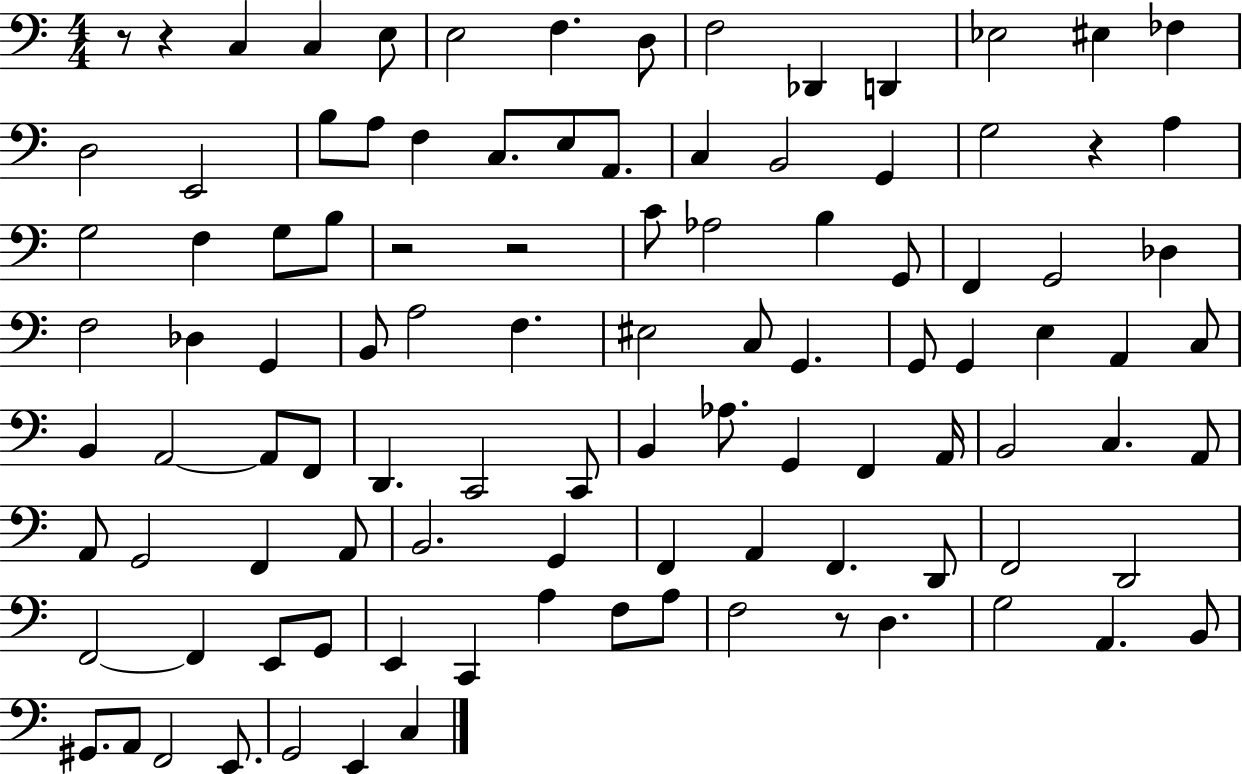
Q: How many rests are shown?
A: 6